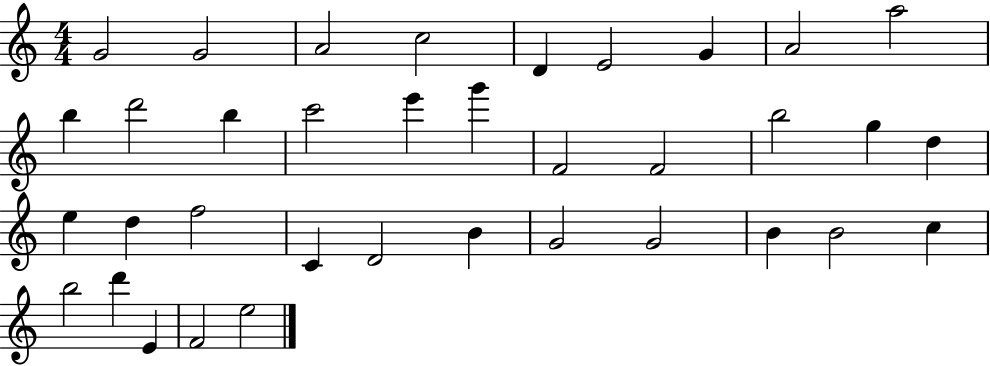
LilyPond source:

{
  \clef treble
  \numericTimeSignature
  \time 4/4
  \key c \major
  g'2 g'2 | a'2 c''2 | d'4 e'2 g'4 | a'2 a''2 | \break b''4 d'''2 b''4 | c'''2 e'''4 g'''4 | f'2 f'2 | b''2 g''4 d''4 | \break e''4 d''4 f''2 | c'4 d'2 b'4 | g'2 g'2 | b'4 b'2 c''4 | \break b''2 d'''4 e'4 | f'2 e''2 | \bar "|."
}